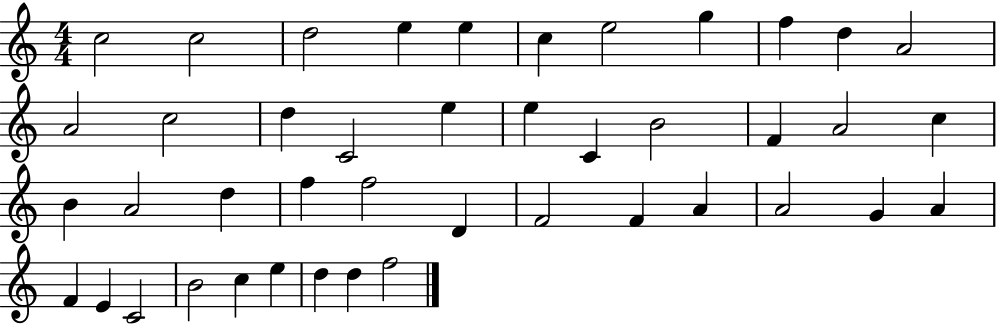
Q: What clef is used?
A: treble